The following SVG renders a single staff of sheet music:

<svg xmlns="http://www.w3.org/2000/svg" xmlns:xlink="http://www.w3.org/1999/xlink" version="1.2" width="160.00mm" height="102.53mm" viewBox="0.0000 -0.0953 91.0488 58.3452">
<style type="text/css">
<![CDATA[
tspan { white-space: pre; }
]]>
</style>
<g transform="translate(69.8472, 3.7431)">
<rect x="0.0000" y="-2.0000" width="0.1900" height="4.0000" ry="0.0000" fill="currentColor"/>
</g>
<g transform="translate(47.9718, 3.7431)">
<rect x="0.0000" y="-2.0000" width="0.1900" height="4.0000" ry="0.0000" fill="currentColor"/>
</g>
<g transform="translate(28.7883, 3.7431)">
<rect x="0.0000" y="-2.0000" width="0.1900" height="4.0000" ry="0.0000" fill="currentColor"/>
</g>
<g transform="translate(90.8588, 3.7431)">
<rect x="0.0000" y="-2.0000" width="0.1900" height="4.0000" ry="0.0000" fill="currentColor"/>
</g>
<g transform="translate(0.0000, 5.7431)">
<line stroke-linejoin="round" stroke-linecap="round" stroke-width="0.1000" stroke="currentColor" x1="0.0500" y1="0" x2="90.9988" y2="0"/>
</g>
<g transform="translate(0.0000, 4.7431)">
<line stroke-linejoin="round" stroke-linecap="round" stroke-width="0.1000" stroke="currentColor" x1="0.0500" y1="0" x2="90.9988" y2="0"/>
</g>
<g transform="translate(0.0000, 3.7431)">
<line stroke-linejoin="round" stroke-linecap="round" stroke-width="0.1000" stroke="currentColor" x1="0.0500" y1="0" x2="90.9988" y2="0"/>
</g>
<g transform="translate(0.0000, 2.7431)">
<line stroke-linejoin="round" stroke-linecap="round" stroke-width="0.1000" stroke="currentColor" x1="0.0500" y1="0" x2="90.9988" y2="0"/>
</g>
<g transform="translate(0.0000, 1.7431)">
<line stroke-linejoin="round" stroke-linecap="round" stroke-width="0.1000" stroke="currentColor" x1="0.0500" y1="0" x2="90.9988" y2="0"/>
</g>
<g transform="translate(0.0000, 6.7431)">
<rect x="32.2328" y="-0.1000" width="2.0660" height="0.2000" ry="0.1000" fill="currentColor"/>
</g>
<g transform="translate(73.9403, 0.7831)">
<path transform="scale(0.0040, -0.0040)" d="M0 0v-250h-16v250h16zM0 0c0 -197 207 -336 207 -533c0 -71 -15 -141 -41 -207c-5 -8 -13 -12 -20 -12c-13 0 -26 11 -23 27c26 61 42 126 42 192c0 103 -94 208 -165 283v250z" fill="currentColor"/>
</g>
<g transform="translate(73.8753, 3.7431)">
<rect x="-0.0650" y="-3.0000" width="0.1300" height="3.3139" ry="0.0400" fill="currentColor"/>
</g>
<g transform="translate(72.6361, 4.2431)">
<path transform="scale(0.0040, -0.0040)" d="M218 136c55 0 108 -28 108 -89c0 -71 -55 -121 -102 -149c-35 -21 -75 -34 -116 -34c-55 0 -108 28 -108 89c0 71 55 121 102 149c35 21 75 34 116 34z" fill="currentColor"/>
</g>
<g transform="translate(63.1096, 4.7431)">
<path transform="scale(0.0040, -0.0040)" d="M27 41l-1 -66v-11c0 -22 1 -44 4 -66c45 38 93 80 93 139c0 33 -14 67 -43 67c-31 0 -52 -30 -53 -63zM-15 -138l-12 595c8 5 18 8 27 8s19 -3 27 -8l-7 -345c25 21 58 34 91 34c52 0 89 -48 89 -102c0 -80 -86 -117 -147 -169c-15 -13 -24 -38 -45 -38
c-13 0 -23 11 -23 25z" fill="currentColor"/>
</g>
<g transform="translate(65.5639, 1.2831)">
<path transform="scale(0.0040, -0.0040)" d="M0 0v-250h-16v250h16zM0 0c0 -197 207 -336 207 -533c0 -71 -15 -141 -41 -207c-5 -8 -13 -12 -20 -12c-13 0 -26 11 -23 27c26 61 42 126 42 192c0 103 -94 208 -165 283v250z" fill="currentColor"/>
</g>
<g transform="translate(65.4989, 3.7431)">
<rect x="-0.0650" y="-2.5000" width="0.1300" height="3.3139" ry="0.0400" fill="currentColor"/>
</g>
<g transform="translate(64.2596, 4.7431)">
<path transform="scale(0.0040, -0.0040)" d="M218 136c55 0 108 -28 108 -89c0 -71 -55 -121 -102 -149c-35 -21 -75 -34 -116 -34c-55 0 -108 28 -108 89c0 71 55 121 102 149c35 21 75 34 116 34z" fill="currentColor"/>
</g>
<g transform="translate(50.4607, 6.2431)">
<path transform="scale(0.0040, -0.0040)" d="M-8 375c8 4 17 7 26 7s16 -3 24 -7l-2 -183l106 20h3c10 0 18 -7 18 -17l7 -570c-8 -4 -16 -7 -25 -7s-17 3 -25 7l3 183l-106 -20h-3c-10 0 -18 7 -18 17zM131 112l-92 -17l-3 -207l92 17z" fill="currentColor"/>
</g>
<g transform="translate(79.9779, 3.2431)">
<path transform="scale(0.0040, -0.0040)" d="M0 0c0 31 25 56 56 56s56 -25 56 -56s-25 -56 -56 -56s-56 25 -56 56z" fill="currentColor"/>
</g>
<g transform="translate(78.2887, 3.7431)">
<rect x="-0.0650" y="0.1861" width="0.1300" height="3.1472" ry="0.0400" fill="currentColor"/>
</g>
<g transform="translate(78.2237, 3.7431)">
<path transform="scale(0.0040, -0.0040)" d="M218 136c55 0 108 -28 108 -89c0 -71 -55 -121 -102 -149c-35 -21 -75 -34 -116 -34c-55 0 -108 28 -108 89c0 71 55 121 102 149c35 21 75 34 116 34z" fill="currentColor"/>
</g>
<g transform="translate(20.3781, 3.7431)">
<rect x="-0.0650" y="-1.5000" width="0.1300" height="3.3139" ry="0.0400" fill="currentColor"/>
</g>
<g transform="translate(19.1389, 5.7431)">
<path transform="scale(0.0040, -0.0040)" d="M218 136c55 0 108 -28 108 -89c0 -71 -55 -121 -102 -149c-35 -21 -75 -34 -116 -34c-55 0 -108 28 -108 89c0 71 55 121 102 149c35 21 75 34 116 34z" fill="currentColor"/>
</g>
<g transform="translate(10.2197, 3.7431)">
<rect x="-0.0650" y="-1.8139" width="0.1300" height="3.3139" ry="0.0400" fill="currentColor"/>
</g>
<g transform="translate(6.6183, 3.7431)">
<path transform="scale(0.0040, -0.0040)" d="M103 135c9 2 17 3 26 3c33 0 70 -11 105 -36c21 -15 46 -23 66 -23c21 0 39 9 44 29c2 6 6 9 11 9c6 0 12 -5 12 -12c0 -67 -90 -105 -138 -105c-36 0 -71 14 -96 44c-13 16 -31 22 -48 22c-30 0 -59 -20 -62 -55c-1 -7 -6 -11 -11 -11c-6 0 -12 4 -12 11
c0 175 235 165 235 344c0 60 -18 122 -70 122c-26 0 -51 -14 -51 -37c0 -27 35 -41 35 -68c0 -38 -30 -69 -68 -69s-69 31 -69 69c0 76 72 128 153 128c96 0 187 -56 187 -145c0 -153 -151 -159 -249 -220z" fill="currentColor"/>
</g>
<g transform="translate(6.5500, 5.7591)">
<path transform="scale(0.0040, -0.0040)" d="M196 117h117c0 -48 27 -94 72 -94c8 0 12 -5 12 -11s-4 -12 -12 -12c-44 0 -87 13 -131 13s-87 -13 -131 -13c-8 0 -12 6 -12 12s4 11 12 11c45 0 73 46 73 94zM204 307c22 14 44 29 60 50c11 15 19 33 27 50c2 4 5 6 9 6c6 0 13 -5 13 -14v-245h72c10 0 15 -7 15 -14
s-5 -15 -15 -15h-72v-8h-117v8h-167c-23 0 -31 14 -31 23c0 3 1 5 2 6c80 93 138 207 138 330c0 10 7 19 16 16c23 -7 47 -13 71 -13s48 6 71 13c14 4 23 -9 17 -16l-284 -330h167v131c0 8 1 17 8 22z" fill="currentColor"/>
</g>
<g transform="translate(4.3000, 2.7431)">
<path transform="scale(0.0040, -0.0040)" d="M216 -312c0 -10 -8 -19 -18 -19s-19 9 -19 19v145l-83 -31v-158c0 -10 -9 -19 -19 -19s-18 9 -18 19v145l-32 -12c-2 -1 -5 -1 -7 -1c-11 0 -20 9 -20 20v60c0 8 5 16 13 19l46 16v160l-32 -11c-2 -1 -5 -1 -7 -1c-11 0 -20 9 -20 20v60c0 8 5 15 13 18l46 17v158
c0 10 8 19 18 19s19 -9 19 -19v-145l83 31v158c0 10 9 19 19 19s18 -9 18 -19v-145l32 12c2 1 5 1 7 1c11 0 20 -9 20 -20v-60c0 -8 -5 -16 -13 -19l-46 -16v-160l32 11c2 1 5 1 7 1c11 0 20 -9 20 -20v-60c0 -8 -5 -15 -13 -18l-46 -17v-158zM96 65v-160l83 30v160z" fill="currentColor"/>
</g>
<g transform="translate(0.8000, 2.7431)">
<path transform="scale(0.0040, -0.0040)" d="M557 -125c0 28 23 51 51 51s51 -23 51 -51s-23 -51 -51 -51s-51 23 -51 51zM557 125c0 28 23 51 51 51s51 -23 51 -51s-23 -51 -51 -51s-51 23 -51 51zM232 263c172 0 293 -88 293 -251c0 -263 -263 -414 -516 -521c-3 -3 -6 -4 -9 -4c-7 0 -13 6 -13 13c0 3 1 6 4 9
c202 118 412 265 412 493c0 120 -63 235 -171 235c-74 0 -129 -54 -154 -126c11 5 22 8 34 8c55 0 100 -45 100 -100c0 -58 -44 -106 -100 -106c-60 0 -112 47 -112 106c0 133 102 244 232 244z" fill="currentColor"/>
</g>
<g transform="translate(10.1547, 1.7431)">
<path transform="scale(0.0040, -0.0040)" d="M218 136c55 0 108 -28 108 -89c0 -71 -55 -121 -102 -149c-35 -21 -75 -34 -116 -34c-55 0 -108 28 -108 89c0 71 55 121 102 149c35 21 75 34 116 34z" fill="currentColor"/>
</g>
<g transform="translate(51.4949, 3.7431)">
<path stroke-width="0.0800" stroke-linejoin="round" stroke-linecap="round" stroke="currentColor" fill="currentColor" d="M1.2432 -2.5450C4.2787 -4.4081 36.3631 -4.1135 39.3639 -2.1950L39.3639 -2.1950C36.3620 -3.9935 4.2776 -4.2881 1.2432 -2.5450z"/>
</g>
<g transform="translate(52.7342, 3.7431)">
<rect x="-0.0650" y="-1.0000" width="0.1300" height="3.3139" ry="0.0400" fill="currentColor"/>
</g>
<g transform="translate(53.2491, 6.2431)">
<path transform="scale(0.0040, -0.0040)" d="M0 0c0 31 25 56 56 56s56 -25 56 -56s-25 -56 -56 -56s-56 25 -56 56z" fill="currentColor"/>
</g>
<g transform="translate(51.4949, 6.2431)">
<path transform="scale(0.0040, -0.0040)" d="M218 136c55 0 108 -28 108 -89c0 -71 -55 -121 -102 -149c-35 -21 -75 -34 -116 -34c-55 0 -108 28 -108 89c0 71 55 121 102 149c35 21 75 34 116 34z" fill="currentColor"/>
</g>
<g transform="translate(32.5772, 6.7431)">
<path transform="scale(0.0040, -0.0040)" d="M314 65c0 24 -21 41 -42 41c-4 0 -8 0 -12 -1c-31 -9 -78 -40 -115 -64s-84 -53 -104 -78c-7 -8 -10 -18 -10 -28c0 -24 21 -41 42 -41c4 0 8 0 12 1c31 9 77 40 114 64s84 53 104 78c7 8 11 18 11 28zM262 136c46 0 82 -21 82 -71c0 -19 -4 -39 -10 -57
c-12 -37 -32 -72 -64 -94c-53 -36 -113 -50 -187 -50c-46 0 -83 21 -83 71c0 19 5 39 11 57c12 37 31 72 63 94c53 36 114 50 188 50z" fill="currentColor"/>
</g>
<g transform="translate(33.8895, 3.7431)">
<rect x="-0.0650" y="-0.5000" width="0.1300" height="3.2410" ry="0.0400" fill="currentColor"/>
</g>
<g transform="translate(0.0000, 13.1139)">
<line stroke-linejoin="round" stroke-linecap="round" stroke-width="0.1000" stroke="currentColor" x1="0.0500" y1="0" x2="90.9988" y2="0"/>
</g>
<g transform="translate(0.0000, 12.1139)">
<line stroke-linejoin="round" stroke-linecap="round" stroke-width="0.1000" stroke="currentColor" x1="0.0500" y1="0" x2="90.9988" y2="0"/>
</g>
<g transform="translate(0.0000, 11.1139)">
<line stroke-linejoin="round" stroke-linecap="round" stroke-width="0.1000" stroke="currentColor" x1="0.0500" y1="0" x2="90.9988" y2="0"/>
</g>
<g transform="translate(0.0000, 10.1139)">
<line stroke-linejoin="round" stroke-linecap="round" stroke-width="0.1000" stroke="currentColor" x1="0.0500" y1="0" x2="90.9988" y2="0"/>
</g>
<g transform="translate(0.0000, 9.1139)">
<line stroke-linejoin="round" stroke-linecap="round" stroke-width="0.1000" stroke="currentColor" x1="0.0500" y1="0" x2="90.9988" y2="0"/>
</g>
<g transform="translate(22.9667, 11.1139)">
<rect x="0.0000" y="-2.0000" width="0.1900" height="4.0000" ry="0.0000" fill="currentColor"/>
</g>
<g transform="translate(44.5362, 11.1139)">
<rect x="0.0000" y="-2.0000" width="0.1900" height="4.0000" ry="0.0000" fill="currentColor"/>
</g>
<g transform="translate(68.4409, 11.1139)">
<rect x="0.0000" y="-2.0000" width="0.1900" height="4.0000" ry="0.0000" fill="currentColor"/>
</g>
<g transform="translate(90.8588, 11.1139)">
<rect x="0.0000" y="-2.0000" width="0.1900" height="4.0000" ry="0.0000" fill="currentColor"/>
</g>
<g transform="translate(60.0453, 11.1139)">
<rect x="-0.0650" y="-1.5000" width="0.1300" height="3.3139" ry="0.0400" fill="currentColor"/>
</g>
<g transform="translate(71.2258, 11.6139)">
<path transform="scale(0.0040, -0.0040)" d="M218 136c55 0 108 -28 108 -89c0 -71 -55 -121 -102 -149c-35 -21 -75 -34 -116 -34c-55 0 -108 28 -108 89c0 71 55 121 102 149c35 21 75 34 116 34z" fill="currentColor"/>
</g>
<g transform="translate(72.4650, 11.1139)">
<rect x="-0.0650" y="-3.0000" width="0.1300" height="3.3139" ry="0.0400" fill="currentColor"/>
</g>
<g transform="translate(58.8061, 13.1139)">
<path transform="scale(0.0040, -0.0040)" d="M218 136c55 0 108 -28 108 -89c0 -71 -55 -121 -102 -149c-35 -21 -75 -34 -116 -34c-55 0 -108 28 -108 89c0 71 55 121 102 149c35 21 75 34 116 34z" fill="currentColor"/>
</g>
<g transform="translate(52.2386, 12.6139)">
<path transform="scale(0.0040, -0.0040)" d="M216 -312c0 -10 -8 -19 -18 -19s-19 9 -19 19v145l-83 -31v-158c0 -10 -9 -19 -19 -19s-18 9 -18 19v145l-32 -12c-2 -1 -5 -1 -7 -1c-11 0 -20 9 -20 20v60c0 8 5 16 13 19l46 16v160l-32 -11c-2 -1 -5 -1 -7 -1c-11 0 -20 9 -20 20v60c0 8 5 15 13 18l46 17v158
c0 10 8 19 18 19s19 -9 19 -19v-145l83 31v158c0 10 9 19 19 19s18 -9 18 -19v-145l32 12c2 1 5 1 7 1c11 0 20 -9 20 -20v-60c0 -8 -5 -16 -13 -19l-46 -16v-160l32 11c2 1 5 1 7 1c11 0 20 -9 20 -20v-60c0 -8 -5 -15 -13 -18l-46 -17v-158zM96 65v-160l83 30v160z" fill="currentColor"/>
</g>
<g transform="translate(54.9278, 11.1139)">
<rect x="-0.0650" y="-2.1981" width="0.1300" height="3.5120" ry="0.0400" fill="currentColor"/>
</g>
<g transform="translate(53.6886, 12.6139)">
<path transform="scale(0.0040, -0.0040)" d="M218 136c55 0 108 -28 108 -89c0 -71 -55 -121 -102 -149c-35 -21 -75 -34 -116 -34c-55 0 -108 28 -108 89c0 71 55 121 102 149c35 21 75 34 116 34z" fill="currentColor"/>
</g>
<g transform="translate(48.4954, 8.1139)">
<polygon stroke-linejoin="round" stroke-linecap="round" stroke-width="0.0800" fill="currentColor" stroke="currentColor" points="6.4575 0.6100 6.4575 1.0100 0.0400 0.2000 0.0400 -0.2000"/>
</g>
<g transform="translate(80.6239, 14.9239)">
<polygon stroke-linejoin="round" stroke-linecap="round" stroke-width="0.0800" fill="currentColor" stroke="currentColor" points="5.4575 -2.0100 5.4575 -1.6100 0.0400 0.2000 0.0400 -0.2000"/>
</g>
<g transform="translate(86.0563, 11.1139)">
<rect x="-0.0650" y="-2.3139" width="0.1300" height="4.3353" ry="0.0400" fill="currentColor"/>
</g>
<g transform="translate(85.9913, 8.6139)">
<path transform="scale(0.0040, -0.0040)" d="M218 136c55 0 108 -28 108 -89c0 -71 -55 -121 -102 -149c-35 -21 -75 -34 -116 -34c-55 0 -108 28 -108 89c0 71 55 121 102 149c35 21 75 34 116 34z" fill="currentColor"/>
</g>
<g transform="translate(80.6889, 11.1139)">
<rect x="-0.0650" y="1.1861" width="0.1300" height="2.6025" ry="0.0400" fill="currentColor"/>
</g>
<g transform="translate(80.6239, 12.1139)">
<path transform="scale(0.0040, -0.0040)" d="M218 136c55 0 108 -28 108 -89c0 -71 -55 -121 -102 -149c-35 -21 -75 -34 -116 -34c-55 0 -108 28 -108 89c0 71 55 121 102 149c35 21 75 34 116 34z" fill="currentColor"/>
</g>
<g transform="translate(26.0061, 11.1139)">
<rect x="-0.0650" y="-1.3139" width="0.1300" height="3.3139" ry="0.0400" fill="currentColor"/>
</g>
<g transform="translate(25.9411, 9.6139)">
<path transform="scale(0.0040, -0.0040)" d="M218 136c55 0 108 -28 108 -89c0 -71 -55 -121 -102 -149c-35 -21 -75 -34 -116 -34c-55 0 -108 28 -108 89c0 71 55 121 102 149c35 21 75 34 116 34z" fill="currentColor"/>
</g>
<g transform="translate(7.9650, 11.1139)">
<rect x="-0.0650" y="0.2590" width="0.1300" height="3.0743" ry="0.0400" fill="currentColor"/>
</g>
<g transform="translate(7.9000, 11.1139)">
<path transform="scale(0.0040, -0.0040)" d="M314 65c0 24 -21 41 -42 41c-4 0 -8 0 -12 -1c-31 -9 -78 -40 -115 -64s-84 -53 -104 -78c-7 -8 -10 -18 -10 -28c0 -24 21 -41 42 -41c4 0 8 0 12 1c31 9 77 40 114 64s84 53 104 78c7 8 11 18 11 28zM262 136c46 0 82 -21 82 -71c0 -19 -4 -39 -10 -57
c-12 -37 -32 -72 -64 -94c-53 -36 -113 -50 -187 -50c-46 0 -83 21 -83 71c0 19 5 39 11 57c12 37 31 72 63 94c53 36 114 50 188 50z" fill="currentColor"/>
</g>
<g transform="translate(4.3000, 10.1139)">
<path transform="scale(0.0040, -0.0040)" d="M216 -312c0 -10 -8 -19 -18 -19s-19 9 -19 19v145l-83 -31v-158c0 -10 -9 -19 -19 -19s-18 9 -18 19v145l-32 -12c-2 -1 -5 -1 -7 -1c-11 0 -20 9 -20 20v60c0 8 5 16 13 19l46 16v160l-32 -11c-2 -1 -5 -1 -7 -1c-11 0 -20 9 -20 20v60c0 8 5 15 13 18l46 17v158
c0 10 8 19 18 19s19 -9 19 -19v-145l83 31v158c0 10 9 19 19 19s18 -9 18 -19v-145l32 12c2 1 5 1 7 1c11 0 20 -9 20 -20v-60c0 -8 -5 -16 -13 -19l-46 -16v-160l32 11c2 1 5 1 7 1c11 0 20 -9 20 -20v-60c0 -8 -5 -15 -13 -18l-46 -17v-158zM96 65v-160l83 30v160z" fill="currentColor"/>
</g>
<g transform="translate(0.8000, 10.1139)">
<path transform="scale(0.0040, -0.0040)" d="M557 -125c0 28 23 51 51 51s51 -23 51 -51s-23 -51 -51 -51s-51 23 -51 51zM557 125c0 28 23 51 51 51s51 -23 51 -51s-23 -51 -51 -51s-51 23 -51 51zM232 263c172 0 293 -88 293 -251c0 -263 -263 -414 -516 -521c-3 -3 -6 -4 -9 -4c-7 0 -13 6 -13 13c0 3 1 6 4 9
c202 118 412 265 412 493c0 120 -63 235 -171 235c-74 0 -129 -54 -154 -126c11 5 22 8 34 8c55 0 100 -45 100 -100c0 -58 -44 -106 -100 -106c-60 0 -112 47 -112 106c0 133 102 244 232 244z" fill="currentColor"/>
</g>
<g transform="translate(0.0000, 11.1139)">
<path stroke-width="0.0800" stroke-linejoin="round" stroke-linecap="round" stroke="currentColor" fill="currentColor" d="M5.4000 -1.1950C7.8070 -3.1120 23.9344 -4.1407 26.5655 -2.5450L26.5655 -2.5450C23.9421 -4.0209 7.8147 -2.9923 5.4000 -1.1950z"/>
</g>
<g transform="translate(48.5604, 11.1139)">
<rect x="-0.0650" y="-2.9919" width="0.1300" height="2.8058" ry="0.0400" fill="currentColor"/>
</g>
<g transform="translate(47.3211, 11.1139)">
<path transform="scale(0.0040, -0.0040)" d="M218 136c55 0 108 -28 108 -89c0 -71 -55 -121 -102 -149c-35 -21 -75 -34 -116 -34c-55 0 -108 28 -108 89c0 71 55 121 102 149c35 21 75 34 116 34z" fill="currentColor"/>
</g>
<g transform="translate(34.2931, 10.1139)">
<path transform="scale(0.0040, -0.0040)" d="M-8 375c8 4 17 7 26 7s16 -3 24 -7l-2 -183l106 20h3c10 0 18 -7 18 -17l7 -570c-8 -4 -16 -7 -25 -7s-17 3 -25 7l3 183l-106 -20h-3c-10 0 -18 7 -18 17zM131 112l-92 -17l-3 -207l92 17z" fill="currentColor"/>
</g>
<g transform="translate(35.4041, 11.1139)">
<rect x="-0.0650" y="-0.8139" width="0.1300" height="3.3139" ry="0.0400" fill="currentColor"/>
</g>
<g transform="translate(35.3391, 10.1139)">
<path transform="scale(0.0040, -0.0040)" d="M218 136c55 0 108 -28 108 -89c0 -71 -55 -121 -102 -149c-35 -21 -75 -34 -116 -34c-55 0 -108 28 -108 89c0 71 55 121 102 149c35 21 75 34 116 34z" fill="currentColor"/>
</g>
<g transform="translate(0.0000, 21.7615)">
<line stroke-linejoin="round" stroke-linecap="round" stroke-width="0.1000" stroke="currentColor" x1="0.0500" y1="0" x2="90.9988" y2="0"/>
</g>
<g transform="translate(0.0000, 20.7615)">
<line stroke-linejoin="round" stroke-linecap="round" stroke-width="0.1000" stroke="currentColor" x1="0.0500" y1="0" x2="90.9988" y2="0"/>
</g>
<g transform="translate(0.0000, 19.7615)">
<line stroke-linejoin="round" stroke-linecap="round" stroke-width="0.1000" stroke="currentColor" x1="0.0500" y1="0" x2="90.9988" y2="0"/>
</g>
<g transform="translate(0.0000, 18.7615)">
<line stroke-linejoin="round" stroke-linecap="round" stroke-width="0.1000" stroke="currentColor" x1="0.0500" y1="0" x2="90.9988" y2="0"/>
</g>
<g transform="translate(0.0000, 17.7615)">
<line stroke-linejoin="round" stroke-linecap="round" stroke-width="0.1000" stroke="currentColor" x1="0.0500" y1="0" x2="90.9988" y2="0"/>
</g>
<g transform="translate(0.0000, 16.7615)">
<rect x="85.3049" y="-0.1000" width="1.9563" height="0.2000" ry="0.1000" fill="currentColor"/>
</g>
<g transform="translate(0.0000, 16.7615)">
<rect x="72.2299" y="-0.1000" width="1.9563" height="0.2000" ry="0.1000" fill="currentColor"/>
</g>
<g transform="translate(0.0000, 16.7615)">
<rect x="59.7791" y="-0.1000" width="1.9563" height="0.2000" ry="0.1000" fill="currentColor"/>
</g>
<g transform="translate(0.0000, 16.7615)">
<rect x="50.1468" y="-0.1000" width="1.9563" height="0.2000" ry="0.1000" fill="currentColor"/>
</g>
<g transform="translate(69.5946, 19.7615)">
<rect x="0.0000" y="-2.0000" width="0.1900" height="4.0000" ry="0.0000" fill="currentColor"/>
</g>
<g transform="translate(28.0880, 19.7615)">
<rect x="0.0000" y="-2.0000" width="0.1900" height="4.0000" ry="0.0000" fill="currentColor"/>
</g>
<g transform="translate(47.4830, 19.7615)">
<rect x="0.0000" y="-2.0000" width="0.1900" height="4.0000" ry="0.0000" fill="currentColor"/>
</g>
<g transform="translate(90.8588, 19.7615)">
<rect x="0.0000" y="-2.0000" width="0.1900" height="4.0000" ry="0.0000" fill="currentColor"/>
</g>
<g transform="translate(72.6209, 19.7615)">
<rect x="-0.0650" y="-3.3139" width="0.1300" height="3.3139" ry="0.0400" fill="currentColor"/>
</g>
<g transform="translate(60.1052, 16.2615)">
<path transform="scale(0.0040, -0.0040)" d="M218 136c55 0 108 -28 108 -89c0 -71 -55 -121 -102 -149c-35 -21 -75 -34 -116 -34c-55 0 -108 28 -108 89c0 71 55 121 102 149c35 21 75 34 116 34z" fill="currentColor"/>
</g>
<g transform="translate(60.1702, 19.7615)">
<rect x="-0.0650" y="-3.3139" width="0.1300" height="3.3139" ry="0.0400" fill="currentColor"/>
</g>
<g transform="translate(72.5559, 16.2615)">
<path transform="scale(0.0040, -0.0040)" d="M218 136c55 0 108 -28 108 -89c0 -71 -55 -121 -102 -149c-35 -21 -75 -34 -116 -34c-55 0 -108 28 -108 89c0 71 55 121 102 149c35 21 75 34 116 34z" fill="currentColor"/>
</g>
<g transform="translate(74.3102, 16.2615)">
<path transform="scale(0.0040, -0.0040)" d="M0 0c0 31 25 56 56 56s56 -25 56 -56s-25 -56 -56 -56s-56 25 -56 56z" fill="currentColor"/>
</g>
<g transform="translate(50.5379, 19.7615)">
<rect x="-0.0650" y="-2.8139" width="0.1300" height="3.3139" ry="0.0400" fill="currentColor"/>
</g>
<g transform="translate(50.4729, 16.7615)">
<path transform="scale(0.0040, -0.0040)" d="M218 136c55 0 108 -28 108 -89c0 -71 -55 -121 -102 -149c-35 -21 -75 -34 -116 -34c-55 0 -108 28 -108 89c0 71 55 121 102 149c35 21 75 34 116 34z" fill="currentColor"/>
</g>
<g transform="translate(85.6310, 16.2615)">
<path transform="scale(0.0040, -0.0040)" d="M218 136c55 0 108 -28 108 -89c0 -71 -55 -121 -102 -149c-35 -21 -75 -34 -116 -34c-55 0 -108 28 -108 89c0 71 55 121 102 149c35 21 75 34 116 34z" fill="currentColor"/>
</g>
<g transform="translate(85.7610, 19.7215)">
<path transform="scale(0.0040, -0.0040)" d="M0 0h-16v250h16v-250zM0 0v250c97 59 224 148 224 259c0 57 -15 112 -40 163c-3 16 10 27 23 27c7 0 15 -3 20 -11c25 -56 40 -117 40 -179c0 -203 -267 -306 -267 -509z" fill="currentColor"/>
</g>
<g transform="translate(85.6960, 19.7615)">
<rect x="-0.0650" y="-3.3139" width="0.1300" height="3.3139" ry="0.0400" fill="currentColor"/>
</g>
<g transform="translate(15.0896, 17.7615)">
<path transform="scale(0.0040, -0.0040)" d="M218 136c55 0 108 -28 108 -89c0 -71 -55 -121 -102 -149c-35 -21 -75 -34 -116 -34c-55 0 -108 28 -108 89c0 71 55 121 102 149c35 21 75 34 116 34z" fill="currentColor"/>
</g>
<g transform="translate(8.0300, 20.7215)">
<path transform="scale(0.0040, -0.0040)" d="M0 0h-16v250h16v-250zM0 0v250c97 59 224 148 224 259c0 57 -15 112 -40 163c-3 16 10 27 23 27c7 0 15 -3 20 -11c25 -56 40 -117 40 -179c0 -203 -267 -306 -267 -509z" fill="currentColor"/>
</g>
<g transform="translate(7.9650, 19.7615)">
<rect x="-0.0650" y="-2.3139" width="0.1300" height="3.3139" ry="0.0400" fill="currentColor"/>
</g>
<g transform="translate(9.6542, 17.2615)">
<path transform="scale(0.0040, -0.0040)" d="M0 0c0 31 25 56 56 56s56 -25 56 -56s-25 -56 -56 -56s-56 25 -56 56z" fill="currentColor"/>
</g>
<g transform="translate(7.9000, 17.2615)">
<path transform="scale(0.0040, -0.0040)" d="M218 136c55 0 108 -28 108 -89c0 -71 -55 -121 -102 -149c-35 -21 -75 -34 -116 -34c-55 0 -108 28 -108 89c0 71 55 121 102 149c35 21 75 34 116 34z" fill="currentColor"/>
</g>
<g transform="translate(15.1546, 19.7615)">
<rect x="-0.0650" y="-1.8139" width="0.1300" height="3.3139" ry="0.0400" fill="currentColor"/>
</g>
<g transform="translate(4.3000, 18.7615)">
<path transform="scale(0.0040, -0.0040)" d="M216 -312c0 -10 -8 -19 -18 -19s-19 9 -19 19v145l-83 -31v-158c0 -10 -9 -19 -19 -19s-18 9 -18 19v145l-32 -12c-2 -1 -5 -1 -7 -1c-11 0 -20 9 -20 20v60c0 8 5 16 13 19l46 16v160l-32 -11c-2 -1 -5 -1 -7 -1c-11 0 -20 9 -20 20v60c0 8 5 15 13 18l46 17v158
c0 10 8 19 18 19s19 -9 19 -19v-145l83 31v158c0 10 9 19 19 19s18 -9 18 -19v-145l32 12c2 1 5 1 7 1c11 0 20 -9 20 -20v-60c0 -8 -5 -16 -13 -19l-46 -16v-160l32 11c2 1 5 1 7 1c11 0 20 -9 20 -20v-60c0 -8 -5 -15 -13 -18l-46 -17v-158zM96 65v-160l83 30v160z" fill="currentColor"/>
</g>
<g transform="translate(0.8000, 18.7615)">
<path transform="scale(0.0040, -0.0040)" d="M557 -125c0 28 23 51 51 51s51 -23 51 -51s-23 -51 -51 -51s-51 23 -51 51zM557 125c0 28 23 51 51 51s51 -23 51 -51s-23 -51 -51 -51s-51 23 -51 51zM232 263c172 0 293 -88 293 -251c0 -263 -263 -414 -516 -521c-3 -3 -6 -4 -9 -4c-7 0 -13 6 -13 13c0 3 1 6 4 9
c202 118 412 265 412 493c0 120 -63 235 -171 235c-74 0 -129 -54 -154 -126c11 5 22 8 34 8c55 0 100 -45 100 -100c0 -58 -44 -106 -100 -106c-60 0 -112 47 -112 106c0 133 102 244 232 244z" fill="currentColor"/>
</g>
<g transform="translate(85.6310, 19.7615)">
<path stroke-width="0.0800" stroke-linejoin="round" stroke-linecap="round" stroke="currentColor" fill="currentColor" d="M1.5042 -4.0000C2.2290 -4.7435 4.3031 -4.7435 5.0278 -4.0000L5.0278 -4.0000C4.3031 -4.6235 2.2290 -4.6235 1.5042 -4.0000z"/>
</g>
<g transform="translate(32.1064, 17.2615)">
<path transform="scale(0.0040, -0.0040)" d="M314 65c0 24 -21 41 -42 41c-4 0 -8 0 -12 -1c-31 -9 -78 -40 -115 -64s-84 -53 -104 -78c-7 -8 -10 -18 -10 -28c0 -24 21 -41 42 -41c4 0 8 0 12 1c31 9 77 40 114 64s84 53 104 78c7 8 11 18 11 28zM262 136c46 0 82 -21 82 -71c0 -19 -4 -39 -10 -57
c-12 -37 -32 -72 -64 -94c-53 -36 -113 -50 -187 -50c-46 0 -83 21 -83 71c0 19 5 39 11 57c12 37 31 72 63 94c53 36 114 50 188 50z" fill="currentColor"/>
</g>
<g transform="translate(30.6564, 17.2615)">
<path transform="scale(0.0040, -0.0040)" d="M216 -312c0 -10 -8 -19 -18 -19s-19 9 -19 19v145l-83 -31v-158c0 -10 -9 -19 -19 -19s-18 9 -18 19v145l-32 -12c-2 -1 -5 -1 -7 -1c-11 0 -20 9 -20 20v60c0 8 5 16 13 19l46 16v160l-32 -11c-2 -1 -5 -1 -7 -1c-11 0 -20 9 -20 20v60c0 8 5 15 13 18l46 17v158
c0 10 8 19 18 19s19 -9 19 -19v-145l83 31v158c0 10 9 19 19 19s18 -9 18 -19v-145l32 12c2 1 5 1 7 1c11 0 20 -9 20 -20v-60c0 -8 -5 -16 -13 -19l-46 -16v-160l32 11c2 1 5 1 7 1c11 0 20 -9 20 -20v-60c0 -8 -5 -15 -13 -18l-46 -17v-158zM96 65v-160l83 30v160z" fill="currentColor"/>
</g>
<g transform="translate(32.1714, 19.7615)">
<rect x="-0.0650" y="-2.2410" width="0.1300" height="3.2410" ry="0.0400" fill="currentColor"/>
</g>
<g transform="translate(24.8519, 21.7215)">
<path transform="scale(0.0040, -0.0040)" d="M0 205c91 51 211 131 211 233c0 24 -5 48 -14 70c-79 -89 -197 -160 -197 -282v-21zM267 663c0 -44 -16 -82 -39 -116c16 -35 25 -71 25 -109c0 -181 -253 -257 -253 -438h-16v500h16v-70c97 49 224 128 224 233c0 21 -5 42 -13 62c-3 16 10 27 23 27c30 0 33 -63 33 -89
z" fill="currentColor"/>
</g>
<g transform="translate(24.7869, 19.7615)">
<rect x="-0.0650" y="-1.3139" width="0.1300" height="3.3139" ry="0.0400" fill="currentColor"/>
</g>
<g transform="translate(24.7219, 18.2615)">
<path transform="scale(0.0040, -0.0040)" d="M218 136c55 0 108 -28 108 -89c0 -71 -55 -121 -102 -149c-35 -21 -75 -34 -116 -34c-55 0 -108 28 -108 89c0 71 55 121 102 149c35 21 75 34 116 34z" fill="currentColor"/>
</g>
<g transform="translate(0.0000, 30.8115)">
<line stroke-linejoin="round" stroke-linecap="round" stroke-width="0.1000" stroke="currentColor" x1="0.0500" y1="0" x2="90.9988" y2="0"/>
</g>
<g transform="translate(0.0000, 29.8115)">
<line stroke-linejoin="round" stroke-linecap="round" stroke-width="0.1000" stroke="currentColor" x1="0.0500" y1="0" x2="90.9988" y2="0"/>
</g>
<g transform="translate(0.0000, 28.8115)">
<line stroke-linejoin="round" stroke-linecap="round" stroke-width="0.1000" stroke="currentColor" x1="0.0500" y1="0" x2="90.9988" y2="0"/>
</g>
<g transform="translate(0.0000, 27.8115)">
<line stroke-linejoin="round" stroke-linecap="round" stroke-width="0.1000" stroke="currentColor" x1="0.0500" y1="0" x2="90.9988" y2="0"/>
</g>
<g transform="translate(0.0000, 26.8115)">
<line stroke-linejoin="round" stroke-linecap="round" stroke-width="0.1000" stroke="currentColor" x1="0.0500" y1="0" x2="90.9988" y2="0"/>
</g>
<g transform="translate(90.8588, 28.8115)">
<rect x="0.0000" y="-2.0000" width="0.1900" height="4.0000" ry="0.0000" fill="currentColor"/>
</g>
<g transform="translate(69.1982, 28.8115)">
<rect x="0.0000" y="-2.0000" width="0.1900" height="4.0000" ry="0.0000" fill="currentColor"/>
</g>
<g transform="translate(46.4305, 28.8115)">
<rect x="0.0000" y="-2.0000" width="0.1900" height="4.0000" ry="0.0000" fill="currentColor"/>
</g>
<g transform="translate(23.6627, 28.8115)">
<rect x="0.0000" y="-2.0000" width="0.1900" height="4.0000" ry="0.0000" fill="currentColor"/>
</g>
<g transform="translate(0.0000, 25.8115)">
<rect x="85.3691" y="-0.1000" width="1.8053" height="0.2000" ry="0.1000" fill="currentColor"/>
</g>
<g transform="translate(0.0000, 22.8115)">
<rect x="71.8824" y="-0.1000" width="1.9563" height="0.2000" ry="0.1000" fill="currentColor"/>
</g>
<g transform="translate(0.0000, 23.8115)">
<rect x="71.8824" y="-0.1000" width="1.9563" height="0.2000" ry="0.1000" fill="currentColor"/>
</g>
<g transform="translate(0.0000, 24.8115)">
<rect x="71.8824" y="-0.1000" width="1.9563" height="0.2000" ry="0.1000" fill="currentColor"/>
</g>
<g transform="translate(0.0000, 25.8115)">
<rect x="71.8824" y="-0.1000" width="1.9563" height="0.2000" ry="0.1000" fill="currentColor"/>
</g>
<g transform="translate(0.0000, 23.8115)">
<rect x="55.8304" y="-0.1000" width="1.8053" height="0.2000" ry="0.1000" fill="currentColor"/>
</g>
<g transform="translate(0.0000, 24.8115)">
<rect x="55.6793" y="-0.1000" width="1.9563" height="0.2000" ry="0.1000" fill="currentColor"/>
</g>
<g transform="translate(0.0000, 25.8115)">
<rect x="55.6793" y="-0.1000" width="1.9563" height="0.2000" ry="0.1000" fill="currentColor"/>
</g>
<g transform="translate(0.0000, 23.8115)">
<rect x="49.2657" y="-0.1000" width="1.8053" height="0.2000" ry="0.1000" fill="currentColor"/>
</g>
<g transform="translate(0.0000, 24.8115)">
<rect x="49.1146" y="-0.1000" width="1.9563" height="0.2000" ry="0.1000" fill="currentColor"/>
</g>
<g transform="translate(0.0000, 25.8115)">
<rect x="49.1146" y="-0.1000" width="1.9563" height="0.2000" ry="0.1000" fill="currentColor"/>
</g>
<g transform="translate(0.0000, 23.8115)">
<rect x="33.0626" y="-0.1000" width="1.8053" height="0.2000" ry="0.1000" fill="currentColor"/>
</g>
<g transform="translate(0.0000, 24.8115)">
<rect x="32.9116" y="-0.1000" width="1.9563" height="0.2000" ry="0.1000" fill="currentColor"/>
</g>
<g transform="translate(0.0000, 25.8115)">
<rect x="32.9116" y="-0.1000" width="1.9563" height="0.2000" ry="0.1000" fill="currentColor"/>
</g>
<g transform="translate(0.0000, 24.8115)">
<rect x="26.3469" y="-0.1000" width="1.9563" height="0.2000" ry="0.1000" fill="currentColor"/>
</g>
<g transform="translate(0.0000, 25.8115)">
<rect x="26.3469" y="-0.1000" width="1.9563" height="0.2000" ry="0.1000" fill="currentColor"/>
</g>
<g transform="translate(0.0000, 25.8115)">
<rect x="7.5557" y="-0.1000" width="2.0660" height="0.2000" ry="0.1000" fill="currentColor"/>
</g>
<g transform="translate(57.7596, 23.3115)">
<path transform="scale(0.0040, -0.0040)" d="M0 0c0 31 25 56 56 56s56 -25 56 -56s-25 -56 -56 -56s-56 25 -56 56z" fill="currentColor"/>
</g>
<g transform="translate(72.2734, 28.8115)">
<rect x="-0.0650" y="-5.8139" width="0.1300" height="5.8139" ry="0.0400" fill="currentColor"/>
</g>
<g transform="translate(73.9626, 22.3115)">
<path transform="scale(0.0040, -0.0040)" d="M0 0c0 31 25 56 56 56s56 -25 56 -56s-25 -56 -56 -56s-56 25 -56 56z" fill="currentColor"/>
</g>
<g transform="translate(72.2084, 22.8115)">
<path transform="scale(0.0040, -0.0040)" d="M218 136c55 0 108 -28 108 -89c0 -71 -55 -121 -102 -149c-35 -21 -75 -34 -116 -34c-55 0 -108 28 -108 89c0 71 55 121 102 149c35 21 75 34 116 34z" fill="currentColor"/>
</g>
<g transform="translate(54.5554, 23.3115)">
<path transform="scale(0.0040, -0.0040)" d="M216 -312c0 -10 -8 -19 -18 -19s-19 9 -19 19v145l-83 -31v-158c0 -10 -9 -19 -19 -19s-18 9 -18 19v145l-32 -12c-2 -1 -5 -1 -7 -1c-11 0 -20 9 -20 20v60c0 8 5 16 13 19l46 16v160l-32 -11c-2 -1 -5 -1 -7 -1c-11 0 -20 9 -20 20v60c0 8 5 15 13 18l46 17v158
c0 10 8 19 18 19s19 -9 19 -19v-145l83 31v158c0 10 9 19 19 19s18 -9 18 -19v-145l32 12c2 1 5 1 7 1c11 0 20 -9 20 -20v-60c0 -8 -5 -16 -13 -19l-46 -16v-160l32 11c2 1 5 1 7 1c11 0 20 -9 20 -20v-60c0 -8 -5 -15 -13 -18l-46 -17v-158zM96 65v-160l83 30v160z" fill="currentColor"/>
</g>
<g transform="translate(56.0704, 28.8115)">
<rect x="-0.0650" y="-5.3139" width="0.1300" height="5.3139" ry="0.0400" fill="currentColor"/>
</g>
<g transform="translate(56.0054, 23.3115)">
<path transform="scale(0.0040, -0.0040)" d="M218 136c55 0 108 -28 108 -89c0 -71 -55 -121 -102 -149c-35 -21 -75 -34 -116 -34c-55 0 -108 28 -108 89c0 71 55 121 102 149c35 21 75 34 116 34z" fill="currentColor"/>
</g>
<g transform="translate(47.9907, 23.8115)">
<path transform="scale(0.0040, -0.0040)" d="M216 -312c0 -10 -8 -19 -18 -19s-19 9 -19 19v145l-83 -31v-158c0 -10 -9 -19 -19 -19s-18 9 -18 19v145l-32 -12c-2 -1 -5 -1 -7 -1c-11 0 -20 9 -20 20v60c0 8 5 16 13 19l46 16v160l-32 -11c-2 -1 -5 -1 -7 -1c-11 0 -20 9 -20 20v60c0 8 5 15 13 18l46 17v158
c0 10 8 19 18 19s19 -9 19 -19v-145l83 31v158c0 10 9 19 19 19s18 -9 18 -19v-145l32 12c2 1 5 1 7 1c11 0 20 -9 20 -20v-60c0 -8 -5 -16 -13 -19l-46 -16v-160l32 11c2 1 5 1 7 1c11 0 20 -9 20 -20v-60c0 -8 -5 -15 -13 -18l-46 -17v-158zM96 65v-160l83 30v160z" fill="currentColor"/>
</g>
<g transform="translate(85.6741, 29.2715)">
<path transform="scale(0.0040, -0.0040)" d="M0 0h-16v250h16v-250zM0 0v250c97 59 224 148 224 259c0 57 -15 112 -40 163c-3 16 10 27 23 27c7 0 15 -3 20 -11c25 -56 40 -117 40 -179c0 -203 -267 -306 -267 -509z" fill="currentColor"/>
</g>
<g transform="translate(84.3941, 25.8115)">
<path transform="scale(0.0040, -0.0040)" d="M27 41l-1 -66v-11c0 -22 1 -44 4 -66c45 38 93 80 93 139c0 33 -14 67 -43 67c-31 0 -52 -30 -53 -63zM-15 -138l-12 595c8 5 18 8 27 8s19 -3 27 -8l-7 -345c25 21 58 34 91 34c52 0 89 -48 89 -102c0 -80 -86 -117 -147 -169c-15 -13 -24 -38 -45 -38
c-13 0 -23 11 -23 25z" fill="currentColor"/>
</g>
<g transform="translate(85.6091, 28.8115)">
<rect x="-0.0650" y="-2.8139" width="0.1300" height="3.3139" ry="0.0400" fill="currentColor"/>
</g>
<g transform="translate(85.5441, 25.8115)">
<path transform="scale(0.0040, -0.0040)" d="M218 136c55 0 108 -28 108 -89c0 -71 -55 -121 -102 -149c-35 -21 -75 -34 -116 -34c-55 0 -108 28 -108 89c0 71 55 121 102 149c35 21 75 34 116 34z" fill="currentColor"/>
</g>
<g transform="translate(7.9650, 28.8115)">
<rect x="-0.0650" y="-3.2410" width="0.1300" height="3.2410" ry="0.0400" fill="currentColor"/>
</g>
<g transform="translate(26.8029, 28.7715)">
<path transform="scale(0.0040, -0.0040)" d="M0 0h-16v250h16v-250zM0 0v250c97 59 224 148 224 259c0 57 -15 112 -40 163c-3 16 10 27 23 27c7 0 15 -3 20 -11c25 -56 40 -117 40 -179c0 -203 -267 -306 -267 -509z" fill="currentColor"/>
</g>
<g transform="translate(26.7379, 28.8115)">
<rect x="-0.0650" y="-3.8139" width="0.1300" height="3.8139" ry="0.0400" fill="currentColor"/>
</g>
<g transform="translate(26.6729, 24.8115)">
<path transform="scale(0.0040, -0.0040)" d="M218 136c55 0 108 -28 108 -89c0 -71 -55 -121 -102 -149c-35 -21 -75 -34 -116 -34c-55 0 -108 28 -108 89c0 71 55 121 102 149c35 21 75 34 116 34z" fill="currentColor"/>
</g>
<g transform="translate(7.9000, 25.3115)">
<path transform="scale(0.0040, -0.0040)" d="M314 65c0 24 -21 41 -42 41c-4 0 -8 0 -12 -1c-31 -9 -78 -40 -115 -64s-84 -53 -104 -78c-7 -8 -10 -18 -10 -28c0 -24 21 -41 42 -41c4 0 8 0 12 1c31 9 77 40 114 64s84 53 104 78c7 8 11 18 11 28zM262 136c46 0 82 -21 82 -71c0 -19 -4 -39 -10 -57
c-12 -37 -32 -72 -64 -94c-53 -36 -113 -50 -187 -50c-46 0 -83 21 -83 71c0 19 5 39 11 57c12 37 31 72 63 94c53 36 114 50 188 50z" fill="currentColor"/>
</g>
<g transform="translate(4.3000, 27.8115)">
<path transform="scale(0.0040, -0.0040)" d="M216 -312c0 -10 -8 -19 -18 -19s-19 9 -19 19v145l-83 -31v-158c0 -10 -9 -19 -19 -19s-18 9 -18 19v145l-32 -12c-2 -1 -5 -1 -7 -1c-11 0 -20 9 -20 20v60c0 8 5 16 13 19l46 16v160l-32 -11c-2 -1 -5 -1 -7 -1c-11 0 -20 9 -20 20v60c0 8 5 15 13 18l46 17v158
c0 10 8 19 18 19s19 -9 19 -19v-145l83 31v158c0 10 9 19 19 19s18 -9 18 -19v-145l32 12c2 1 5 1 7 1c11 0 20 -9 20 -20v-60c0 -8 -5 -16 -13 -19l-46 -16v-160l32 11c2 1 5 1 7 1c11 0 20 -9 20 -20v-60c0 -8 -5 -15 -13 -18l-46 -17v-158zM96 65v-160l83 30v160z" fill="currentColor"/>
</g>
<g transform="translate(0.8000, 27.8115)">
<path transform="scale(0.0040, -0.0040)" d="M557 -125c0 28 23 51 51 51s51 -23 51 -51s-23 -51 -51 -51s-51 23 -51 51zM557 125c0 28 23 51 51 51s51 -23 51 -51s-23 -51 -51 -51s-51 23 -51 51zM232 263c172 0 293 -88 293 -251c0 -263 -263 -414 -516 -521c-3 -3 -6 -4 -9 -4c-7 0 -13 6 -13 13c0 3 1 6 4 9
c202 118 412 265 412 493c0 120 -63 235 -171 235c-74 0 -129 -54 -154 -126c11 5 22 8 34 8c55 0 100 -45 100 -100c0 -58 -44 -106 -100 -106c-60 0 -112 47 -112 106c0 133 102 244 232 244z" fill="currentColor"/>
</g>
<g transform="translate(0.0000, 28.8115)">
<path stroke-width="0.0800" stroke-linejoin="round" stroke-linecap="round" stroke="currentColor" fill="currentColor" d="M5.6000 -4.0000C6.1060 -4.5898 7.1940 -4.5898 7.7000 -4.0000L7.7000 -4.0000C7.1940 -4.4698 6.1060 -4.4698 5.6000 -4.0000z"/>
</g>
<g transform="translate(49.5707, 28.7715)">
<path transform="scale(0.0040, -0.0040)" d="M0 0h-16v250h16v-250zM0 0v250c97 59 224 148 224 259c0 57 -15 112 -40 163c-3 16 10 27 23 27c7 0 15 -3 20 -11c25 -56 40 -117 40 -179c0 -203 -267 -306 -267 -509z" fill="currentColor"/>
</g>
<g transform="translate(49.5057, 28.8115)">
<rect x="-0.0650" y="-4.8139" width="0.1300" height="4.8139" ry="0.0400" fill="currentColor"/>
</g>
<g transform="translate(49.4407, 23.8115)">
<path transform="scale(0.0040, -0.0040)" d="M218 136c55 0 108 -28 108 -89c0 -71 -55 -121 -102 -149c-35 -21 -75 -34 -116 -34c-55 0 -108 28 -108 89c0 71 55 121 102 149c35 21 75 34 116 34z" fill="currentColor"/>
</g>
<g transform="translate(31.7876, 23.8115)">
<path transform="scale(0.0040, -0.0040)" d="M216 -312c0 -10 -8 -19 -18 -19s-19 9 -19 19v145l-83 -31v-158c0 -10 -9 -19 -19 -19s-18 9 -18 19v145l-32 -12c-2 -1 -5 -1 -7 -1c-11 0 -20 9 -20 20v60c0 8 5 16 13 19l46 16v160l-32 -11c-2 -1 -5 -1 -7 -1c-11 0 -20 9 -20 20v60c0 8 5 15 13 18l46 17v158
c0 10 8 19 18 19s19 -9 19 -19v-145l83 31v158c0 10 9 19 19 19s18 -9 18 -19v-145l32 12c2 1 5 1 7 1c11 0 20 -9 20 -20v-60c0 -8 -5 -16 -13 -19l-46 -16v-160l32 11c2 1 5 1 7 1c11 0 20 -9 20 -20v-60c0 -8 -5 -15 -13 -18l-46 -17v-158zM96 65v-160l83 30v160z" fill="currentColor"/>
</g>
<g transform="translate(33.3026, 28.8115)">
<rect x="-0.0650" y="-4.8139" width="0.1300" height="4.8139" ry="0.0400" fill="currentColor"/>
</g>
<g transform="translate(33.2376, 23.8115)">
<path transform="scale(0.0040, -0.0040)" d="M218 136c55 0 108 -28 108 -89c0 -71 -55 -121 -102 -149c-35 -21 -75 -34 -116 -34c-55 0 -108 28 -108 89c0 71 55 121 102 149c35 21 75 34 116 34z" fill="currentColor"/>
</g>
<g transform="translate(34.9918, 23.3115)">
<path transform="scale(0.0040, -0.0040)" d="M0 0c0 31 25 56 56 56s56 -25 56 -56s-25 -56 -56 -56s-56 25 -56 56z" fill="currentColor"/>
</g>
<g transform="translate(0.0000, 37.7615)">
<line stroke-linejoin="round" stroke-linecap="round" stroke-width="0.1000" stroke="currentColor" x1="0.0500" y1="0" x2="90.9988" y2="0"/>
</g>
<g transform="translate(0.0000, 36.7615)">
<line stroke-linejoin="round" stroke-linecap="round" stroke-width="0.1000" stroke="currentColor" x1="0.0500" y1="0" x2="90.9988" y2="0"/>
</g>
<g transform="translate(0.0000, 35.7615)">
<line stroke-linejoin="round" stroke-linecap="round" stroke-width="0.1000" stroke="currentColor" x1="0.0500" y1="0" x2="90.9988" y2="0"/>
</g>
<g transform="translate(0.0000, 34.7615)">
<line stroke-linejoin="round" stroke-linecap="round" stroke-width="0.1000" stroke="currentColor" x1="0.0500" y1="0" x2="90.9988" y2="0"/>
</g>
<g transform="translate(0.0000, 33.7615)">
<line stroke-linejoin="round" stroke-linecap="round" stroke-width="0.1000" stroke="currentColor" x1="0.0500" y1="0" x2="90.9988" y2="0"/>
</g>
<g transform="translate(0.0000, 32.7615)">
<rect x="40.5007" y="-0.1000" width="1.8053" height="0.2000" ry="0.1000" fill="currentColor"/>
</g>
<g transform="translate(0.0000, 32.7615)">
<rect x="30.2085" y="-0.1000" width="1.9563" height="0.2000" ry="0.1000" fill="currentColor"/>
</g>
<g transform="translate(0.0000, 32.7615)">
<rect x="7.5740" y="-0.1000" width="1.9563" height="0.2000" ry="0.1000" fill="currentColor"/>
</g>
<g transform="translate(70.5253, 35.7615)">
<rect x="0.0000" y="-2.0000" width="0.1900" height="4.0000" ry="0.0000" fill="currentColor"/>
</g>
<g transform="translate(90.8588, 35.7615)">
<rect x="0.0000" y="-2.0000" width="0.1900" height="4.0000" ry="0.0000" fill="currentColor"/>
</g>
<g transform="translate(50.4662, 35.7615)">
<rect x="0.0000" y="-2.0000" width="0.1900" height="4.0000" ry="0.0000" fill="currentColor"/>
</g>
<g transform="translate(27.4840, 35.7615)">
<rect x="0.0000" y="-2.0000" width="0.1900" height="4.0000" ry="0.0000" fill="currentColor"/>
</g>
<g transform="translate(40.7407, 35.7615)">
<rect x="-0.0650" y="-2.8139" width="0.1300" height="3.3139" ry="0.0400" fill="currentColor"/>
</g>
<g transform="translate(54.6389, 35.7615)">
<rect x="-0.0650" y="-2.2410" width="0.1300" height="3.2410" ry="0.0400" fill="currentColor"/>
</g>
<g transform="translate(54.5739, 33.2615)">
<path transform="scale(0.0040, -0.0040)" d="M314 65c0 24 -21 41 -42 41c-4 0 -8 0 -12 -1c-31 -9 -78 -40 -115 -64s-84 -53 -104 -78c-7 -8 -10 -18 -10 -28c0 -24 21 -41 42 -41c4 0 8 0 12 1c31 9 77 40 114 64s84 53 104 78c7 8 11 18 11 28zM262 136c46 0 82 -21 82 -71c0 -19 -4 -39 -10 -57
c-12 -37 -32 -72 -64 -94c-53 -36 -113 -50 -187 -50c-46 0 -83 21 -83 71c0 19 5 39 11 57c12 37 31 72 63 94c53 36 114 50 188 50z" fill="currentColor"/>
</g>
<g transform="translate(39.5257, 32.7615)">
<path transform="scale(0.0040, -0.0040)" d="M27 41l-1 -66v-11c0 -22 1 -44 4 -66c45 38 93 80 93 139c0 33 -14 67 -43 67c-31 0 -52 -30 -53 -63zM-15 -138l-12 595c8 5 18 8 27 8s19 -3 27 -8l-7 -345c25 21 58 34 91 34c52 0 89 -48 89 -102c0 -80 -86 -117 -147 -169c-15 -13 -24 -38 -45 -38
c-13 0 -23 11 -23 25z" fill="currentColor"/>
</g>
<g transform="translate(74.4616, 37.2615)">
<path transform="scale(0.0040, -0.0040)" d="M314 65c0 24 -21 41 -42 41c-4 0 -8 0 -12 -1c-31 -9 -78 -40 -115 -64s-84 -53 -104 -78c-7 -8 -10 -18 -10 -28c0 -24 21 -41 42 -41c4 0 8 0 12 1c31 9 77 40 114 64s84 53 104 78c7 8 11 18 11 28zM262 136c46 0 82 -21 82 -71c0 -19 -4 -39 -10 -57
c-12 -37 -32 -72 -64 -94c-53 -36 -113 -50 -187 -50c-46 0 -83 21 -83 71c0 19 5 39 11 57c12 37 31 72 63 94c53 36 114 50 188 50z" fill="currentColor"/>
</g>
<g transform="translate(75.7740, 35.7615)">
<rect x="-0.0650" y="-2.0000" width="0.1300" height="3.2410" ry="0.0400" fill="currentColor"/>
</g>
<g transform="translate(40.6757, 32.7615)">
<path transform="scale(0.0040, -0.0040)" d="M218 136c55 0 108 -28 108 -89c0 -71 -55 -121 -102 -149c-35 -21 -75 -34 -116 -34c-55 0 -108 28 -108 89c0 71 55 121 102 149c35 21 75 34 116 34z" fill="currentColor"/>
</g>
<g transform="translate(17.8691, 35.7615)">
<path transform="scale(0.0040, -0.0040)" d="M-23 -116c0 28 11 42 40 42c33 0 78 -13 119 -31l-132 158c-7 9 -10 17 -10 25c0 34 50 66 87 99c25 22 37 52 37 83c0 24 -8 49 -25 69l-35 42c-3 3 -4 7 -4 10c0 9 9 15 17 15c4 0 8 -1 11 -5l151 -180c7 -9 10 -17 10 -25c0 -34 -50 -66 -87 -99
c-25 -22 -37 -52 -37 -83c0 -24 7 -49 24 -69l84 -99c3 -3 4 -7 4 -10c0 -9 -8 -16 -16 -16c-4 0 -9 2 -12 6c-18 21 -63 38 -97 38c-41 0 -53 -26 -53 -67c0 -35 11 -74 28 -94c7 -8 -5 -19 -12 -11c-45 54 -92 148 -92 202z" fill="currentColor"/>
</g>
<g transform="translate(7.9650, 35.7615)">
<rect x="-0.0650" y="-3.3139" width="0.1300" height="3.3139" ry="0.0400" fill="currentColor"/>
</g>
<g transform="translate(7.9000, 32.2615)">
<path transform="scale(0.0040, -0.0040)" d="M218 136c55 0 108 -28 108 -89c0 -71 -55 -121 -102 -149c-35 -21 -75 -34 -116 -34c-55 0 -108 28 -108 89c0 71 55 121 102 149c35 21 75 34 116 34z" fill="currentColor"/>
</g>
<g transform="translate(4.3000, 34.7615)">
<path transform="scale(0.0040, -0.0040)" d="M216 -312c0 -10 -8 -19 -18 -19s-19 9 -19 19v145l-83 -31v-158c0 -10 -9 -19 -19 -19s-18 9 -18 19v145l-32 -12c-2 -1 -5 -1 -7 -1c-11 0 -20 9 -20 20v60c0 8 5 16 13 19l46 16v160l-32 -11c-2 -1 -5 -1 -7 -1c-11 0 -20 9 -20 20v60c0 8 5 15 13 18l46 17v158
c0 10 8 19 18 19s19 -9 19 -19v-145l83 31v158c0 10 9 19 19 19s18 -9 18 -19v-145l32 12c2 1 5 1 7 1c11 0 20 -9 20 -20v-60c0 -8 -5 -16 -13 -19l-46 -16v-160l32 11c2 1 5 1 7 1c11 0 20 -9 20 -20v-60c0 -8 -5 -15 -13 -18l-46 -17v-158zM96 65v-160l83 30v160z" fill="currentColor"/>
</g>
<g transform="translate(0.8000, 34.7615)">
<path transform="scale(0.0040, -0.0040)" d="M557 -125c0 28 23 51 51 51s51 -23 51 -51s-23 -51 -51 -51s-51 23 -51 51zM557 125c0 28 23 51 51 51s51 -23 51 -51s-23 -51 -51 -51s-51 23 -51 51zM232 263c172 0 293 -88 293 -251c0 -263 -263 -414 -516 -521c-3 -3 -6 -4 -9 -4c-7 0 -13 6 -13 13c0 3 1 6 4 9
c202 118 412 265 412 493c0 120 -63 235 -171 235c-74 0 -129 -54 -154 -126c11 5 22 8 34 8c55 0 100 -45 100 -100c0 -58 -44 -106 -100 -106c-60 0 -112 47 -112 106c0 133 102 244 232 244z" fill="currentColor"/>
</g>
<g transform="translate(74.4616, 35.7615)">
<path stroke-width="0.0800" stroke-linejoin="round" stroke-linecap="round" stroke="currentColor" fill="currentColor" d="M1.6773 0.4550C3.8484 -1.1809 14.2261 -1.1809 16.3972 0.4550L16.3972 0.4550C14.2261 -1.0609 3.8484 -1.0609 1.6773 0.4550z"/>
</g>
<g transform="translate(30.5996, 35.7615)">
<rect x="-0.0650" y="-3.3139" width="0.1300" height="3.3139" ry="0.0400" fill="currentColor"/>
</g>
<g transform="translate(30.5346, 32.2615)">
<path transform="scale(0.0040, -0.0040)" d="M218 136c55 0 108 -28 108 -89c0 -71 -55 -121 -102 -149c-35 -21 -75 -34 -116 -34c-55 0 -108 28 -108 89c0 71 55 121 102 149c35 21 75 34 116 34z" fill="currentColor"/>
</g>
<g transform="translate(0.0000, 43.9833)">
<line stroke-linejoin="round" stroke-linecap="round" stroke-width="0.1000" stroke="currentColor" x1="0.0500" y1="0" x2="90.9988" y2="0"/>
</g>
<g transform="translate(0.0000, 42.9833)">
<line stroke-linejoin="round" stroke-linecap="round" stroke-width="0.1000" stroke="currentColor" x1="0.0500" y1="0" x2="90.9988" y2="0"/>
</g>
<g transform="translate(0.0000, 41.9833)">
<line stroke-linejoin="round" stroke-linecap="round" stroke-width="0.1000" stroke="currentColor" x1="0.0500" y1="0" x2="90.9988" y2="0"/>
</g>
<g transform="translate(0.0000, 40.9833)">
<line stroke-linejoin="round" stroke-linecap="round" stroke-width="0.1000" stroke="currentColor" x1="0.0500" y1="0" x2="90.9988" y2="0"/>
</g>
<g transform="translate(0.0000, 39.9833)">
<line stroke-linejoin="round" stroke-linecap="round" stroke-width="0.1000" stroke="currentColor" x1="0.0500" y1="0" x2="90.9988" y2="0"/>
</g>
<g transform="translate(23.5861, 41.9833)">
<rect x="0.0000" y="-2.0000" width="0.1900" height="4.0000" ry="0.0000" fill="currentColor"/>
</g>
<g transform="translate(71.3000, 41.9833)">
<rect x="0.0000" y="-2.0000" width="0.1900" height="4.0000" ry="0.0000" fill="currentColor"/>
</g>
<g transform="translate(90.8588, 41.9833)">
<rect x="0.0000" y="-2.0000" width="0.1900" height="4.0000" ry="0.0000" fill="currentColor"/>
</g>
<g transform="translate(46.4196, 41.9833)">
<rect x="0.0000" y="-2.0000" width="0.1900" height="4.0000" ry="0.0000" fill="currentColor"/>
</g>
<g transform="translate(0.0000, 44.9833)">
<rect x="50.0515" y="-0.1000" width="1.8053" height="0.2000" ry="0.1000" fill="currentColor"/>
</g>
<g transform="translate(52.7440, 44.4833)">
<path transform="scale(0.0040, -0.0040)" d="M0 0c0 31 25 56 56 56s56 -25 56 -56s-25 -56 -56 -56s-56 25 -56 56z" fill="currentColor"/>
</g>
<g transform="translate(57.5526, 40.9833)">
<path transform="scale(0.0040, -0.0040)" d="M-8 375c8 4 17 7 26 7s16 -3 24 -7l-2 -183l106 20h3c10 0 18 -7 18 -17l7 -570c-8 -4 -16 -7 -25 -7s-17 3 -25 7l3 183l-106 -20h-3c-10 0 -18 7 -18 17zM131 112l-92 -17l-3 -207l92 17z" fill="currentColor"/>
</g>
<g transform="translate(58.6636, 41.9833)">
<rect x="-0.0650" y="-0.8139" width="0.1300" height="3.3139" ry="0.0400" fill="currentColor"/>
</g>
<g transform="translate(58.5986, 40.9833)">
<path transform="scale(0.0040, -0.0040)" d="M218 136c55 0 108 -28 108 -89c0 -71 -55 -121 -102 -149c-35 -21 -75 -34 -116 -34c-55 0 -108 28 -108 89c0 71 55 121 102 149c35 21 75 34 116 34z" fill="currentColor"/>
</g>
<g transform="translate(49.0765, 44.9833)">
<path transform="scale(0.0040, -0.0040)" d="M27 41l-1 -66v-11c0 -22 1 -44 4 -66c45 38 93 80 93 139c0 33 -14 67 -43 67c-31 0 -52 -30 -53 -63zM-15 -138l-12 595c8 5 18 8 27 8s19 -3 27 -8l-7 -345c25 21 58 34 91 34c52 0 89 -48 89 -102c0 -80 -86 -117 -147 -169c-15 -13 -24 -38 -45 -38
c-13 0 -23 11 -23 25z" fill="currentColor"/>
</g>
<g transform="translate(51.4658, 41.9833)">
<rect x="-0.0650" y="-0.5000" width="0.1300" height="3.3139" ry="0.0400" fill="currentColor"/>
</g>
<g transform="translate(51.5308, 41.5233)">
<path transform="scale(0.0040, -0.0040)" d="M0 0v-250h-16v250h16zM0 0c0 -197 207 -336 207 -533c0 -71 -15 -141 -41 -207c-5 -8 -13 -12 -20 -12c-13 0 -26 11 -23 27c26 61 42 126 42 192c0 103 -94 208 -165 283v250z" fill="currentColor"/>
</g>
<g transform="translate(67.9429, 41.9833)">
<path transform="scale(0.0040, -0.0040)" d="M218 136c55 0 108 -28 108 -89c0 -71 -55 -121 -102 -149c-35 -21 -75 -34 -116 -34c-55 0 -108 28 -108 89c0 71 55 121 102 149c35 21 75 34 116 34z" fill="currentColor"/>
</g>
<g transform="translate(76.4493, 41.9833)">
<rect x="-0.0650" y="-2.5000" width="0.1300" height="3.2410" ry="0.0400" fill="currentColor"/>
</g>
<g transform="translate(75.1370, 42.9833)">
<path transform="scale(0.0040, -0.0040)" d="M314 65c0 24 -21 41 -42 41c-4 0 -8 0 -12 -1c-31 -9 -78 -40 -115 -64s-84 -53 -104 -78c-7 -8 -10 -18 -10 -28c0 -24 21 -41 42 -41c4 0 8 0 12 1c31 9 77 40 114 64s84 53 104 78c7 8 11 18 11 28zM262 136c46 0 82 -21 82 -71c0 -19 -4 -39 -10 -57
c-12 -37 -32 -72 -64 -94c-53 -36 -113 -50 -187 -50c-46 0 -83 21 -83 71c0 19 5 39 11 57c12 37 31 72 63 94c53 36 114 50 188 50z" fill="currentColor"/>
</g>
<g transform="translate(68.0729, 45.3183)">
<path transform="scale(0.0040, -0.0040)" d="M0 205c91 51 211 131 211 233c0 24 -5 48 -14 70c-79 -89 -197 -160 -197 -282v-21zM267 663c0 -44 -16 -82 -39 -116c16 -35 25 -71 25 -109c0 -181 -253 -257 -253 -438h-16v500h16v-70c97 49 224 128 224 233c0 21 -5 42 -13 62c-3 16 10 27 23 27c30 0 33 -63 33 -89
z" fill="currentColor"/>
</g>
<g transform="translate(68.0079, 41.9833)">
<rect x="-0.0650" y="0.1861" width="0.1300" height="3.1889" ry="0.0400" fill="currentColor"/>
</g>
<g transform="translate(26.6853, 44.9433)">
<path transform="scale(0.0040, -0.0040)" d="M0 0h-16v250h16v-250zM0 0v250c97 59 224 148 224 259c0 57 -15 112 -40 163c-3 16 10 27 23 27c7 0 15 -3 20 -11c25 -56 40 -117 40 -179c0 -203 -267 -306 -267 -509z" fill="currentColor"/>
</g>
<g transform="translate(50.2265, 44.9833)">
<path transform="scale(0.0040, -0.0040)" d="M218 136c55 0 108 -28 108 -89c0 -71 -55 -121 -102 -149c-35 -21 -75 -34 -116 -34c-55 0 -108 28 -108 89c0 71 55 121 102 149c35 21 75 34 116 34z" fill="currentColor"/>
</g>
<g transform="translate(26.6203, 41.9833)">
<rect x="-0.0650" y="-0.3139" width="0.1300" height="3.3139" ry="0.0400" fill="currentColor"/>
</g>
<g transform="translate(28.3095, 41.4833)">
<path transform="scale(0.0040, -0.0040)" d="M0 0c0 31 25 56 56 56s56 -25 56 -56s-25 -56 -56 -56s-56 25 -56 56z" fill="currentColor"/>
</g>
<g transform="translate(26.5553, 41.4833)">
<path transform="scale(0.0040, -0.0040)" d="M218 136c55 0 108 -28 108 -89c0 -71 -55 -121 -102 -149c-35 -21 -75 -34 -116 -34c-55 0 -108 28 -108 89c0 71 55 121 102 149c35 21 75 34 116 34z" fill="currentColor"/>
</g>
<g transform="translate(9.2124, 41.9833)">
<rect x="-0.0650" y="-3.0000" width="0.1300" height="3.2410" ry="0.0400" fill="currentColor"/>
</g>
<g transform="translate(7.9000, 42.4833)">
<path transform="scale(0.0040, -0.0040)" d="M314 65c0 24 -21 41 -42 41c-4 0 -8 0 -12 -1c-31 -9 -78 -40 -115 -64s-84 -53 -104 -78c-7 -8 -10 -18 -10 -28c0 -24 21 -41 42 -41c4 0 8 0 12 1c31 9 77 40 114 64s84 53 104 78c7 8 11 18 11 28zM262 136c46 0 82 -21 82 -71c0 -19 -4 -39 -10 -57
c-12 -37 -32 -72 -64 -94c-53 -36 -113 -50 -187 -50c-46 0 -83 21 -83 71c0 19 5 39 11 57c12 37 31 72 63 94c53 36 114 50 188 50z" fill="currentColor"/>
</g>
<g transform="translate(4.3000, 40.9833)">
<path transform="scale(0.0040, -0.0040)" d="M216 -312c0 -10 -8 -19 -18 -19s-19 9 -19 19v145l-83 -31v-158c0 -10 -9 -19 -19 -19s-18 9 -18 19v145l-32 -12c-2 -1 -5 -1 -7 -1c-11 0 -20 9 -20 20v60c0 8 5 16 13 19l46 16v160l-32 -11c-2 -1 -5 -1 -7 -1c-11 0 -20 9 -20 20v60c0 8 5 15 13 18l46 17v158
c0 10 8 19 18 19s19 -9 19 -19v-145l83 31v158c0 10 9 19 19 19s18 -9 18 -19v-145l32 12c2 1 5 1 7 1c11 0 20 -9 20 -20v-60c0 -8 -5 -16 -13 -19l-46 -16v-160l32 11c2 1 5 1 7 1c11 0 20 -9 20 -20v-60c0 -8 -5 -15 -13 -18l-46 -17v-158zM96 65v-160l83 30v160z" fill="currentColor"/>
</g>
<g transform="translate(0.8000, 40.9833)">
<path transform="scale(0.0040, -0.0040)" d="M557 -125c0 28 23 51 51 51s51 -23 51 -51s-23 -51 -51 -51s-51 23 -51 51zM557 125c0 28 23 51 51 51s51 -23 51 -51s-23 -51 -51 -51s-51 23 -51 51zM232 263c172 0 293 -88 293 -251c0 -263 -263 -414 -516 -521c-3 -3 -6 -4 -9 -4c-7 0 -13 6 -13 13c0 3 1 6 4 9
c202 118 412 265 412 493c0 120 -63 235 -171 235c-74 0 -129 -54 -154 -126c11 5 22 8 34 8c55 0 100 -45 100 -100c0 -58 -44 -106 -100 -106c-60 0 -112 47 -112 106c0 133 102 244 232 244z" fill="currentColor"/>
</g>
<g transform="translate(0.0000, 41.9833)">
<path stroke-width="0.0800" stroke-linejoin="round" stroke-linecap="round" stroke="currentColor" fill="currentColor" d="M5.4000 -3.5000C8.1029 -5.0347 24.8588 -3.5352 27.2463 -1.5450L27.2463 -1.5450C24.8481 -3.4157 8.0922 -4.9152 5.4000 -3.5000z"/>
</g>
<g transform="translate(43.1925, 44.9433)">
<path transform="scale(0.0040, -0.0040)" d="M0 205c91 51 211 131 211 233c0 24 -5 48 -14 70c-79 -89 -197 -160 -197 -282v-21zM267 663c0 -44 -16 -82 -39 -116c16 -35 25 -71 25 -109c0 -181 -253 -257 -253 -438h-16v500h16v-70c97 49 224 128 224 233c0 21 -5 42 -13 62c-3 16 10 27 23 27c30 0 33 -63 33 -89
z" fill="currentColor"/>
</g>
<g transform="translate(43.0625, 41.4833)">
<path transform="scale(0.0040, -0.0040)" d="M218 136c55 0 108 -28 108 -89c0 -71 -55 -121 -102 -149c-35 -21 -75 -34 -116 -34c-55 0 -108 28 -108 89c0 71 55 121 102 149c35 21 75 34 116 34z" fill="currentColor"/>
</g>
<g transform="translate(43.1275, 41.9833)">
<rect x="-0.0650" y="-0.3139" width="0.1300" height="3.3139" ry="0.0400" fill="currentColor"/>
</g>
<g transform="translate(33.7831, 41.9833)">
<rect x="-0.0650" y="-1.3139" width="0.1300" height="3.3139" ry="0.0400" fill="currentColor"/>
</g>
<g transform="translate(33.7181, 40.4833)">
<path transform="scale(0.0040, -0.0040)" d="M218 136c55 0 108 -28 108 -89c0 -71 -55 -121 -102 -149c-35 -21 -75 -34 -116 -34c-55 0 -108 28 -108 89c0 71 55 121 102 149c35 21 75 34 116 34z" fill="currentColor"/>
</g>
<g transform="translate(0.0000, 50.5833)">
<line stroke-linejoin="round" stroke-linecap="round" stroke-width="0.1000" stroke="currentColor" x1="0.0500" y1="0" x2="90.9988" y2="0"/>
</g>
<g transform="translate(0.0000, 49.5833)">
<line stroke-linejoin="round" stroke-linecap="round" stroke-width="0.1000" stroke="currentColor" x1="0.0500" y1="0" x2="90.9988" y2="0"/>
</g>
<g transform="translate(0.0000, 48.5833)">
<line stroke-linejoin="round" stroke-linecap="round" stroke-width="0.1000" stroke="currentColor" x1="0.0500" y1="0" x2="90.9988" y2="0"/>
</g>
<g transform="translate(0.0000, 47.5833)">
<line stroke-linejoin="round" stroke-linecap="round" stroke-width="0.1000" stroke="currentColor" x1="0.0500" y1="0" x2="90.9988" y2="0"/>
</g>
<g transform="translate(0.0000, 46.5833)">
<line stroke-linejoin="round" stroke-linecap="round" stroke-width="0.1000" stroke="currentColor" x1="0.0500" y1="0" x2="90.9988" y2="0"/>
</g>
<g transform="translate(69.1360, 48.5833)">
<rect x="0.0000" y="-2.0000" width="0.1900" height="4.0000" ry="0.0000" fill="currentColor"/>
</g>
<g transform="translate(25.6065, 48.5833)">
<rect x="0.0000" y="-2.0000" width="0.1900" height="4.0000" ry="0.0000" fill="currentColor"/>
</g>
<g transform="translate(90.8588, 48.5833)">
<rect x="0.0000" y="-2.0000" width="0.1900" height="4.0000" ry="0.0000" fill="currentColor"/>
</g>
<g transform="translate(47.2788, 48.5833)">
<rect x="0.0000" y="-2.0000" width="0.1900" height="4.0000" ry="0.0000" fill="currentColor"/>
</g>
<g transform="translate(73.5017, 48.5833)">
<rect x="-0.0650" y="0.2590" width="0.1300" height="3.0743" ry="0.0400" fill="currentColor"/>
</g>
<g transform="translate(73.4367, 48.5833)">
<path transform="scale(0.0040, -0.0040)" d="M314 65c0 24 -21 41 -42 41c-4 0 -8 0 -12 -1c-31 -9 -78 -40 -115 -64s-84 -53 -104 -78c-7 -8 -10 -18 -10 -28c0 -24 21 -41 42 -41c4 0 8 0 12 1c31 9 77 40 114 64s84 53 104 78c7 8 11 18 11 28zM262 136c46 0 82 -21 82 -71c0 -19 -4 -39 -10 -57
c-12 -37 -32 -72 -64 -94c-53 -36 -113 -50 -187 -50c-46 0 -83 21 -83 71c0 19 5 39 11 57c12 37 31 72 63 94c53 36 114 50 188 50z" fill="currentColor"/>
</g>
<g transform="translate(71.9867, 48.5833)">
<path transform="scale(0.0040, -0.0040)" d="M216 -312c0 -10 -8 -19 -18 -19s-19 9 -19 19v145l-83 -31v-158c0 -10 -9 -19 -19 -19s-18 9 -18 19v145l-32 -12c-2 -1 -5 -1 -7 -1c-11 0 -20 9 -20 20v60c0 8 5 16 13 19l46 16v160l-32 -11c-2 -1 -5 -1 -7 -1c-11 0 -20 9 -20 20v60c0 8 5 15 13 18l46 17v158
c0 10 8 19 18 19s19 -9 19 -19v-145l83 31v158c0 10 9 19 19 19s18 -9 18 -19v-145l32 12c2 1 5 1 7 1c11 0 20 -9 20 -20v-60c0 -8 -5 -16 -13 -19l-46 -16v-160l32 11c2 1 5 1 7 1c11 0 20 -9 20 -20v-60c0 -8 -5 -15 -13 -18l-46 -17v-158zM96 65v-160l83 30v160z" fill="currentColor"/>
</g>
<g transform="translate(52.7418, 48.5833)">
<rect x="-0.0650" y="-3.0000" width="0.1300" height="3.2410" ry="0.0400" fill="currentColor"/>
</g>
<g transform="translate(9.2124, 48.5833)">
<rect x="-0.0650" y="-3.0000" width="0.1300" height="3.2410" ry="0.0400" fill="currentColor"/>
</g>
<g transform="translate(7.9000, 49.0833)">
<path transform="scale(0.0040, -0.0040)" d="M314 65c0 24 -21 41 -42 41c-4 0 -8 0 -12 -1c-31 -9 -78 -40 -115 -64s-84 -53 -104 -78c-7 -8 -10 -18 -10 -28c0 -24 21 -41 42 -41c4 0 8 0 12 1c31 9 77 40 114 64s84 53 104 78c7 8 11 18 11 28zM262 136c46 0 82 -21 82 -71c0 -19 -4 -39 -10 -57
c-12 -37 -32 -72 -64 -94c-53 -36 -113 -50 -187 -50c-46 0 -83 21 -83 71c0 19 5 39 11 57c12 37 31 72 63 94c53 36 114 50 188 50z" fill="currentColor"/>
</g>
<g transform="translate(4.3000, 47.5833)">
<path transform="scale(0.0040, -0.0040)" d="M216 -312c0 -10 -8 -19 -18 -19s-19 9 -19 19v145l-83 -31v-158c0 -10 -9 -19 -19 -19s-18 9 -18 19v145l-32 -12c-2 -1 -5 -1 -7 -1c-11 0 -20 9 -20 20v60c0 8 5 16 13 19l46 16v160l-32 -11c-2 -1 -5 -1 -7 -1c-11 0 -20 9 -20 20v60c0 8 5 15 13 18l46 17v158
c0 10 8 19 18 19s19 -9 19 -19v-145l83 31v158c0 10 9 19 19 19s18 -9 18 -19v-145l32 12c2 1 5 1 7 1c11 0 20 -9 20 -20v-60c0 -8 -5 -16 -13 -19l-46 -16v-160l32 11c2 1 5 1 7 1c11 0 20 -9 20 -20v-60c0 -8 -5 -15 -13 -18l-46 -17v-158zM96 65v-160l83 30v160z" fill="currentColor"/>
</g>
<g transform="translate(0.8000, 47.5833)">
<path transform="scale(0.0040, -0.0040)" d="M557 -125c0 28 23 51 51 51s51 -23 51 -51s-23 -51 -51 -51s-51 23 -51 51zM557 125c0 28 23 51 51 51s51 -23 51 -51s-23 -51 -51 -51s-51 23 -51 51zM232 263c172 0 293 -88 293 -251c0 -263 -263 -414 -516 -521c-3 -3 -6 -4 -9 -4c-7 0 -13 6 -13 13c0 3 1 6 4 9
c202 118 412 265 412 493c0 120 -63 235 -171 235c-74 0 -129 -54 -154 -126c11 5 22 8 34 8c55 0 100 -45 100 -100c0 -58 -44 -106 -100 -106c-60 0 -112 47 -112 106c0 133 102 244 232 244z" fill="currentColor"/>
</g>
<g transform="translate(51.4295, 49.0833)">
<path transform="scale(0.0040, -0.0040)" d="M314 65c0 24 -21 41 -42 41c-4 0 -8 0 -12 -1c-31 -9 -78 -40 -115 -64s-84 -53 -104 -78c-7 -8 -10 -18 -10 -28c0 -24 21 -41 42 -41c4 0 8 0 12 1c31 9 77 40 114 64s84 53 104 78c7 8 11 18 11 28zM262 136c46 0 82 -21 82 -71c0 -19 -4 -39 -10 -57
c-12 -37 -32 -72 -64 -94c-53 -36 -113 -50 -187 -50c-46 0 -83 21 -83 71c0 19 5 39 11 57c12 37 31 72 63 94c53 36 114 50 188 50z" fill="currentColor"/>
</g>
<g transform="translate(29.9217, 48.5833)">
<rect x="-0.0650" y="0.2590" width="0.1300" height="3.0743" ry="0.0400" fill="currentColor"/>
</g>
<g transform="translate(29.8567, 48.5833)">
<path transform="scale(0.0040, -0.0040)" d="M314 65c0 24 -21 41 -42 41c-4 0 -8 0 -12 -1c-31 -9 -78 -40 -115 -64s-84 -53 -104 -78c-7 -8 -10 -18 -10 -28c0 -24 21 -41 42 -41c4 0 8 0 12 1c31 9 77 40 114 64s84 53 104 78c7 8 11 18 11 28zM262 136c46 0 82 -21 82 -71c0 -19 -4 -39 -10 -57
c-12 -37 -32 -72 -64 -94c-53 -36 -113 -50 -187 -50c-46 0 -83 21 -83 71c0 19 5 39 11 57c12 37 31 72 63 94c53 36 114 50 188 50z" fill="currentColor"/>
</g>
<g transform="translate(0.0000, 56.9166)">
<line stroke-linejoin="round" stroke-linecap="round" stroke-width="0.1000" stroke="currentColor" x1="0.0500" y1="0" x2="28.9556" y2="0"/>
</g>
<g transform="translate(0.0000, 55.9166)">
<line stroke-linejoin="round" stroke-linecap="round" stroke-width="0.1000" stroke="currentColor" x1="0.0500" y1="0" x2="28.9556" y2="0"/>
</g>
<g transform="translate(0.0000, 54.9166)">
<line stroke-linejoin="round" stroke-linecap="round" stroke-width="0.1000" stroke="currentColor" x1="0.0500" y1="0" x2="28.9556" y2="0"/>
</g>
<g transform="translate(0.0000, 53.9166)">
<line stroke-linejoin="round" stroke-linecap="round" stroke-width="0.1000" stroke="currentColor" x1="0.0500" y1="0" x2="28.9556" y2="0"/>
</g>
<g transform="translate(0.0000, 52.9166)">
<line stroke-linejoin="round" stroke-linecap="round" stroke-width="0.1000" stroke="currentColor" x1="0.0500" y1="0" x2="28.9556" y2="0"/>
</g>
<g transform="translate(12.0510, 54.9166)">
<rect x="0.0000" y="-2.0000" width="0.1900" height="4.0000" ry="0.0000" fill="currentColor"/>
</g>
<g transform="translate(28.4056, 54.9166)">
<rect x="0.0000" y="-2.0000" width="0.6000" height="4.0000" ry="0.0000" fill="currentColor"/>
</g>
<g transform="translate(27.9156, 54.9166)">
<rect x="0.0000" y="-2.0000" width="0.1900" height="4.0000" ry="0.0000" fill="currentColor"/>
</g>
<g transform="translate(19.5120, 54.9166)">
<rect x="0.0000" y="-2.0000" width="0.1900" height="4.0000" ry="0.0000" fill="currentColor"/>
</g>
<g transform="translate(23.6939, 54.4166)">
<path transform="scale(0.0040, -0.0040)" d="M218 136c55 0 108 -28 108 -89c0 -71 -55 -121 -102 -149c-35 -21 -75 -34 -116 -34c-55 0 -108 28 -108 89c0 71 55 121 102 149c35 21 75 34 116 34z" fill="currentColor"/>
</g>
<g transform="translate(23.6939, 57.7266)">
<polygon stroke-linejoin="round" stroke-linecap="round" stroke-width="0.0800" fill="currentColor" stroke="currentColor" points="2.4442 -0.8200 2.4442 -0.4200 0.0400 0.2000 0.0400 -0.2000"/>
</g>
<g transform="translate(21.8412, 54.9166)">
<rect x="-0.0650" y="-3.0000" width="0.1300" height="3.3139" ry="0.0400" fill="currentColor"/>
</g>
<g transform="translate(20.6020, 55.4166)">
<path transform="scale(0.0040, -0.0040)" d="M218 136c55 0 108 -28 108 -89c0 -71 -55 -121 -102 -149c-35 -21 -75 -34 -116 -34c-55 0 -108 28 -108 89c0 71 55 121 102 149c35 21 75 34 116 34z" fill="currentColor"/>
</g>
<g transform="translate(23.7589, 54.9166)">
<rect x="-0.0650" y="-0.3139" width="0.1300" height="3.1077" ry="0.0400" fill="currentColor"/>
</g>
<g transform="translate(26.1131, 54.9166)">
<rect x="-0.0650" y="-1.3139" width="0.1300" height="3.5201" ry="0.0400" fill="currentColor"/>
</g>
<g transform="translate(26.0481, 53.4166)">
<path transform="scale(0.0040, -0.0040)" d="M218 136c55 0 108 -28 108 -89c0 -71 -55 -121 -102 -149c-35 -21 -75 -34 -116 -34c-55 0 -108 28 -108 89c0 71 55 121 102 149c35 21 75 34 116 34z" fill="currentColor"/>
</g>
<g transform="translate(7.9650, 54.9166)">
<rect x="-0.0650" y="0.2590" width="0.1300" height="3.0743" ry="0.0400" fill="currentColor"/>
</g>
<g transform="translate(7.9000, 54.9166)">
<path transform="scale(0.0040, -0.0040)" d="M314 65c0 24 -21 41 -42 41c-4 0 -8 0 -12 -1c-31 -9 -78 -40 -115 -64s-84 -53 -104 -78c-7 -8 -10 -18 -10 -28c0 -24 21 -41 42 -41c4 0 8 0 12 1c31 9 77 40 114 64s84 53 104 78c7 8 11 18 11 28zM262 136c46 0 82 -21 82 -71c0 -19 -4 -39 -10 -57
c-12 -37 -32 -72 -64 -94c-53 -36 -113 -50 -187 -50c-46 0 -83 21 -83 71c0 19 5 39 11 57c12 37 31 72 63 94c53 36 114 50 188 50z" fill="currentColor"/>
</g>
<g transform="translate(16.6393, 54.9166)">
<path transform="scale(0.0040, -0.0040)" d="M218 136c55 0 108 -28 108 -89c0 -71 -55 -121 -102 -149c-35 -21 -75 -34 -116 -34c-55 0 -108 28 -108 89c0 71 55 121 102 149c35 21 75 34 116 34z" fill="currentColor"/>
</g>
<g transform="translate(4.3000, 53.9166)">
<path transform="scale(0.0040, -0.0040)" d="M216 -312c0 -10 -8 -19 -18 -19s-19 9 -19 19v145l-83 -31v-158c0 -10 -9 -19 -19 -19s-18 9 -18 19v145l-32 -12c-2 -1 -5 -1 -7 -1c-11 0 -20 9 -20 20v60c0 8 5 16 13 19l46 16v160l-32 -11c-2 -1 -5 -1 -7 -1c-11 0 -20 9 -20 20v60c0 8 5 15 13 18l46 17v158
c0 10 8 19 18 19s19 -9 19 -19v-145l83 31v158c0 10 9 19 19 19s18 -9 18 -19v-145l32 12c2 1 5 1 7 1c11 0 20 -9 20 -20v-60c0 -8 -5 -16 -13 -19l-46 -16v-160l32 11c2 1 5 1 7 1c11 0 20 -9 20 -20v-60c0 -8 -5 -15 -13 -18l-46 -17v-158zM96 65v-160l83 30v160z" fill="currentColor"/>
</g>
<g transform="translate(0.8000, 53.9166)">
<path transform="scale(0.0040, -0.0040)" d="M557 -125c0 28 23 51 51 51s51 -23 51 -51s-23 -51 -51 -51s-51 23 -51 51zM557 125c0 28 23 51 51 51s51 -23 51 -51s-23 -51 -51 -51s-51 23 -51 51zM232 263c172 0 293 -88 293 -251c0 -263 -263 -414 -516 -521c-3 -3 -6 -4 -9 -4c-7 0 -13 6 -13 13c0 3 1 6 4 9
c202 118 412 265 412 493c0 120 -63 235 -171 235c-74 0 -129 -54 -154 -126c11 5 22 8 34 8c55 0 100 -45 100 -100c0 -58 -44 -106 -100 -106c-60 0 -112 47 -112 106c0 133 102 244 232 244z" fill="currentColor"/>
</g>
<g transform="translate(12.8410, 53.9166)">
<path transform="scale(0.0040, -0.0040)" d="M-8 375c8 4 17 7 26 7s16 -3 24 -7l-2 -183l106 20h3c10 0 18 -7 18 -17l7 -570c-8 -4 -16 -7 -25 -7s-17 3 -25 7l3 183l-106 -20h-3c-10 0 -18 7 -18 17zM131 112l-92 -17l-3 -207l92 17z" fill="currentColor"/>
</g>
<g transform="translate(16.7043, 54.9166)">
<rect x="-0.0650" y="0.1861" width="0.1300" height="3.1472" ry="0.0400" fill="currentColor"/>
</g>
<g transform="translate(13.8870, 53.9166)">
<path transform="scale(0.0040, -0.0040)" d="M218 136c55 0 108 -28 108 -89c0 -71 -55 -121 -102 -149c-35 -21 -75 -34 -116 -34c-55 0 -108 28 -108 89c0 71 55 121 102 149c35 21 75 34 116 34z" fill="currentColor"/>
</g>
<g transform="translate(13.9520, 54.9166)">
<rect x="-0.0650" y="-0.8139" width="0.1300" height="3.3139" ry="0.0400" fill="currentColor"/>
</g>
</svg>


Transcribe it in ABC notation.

X:1
T:
M:2/4
L:1/8
K:G clef=bass
A,2 G,,2 | E,,4 | (=F,,3 _B,, | C, D,3 |
D,4 | G,2) =F,2 | D, ^A,, G,,2 | C,2 B,, B, |
B,3/2 A,2 G,/2 | ^B,4 | C2 D2 | D3 D- |
D4 | E ^G3 | ^G ^A3 | B3 _C |
D2 z2 | D2 _C2 | B,4 | (A,,4 |
C,4 | E,3/2) G,2 E,/2 | _E,,3/2 =F,2 D,/2 | B,,4 |
C,4 | D,4 | C,4 | ^D,4 |
D,4 | =F,2 D,2 | C,2 E, G, |]